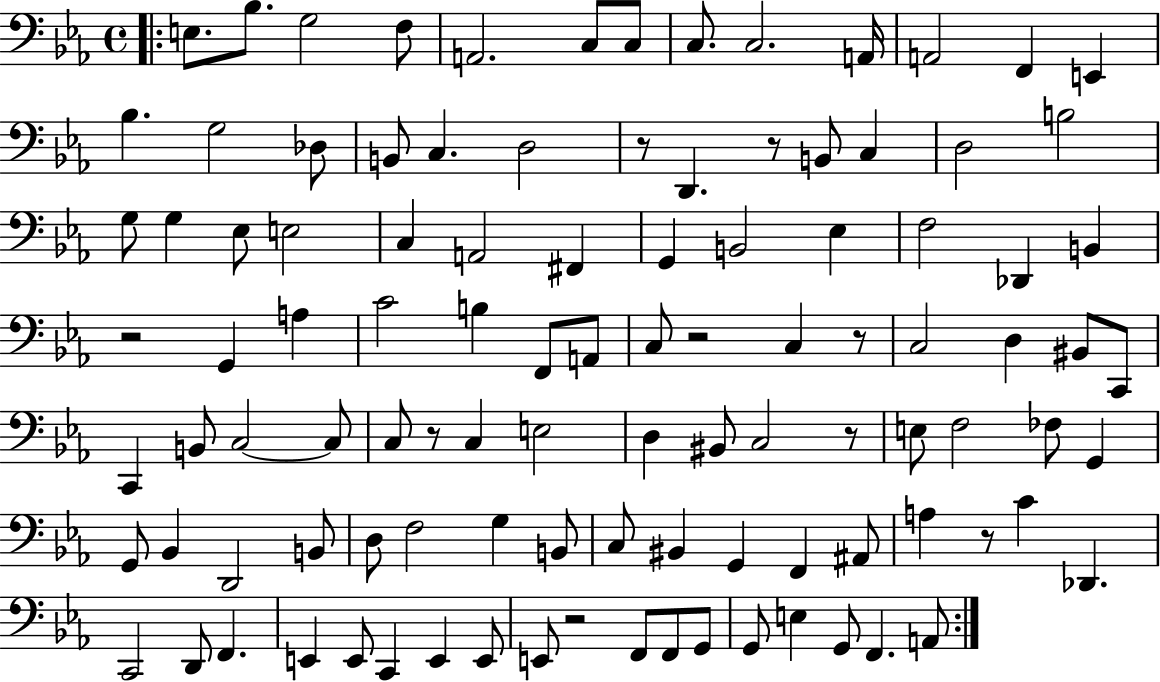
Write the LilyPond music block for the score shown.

{
  \clef bass
  \time 4/4
  \defaultTimeSignature
  \key ees \major
  \repeat volta 2 { \bar ".|:" e8. bes8. g2 f8 | a,2. c8 c8 | c8. c2. a,16 | a,2 f,4 e,4 | \break bes4. g2 des8 | b,8 c4. d2 | r8 d,4. r8 b,8 c4 | d2 b2 | \break g8 g4 ees8 e2 | c4 a,2 fis,4 | g,4 b,2 ees4 | f2 des,4 b,4 | \break r2 g,4 a4 | c'2 b4 f,8 a,8 | c8 r2 c4 r8 | c2 d4 bis,8 c,8 | \break c,4 b,8 c2~ c8 | c8 r8 c4 e2 | d4 bis,8 c2 r8 | e8 f2 fes8 g,4 | \break g,8 bes,4 d,2 b,8 | d8 f2 g4 b,8 | c8 bis,4 g,4 f,4 ais,8 | a4 r8 c'4 des,4. | \break c,2 d,8 f,4. | e,4 e,8 c,4 e,4 e,8 | e,8 r2 f,8 f,8 g,8 | g,8 e4 g,8 f,4. a,8 | \break }
}